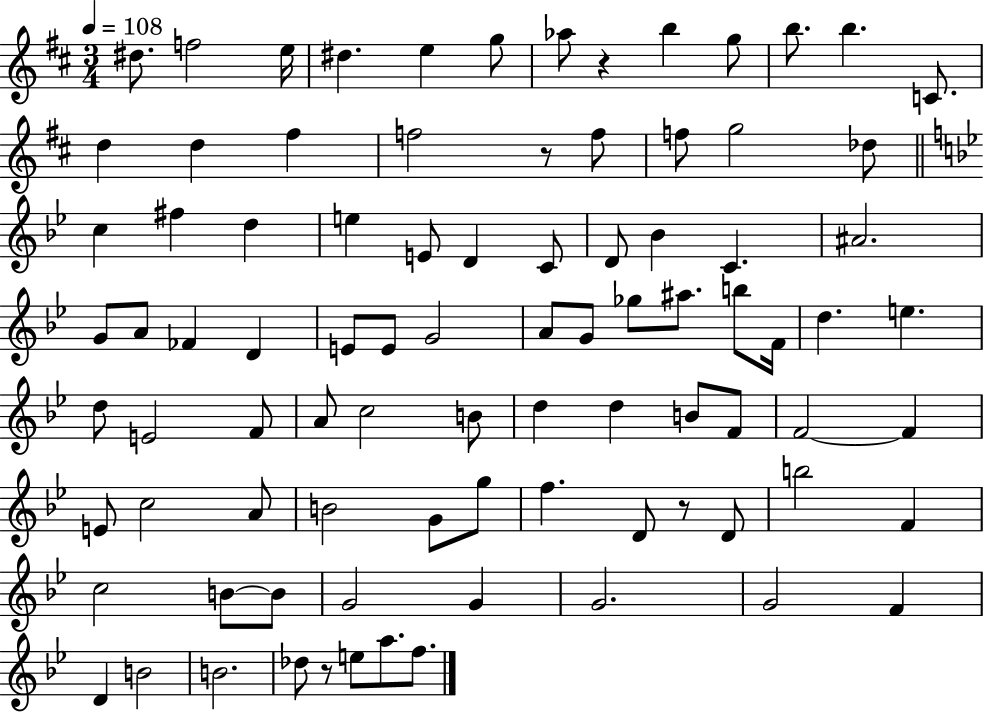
D#5/e. F5/h E5/s D#5/q. E5/q G5/e Ab5/e R/q B5/q G5/e B5/e. B5/q. C4/e. D5/q D5/q F#5/q F5/h R/e F5/e F5/e G5/h Db5/e C5/q F#5/q D5/q E5/q E4/e D4/q C4/e D4/e Bb4/q C4/q. A#4/h. G4/e A4/e Fb4/q D4/q E4/e E4/e G4/h A4/e G4/e Gb5/e A#5/e. B5/e F4/s D5/q. E5/q. D5/e E4/h F4/e A4/e C5/h B4/e D5/q D5/q B4/e F4/e F4/h F4/q E4/e C5/h A4/e B4/h G4/e G5/e F5/q. D4/e R/e D4/e B5/h F4/q C5/h B4/e B4/e G4/h G4/q G4/h. G4/h F4/q D4/q B4/h B4/h. Db5/e R/e E5/e A5/e. F5/e.